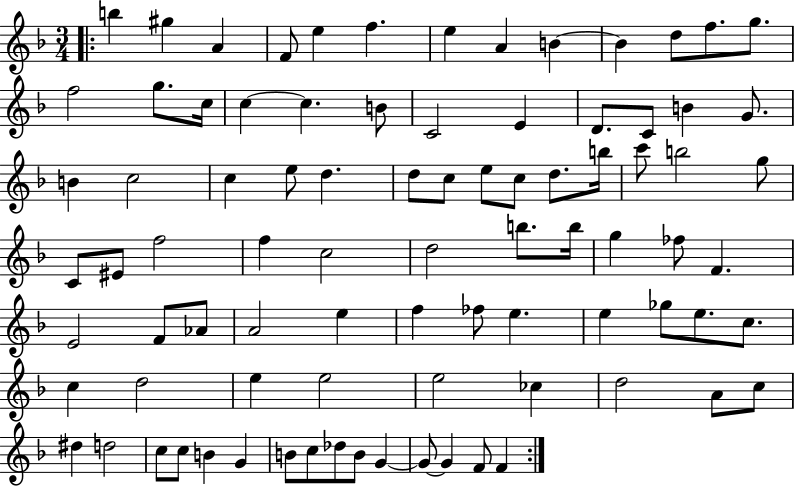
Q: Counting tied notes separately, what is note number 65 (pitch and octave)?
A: E5